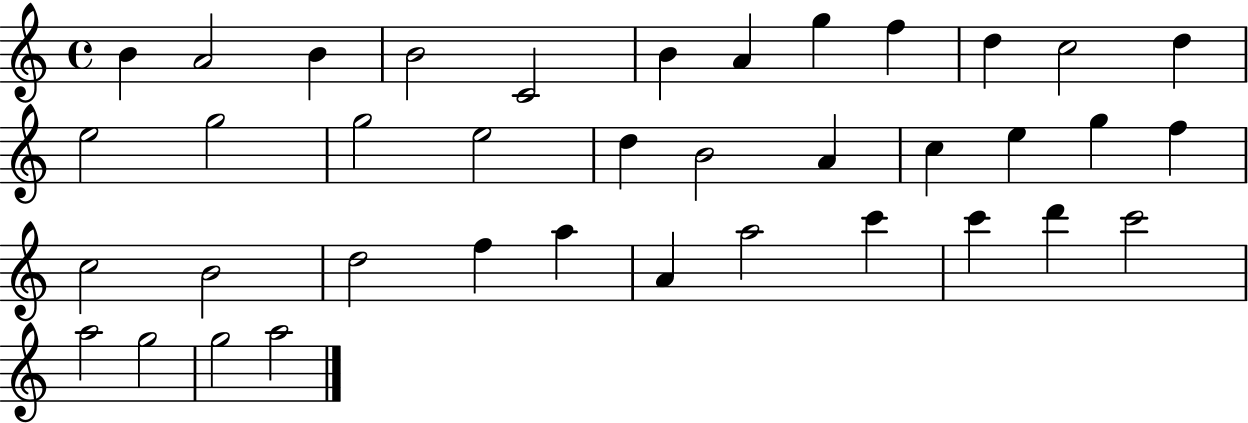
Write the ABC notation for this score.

X:1
T:
M:C
L:1/8
K:C
B2 A4 B2 | B4 C4 | B2 A2 g2 f2 | d2 c4 d2 |
e4 g4 | g4 e4 | d2 B4 A2 | c2 e2 g2 f2 |
c4 B4 | d4 f2 a2 | A2 a4 c'2 | c'2 d'2 c'4 |
a4 g4 | g4 a4 |]